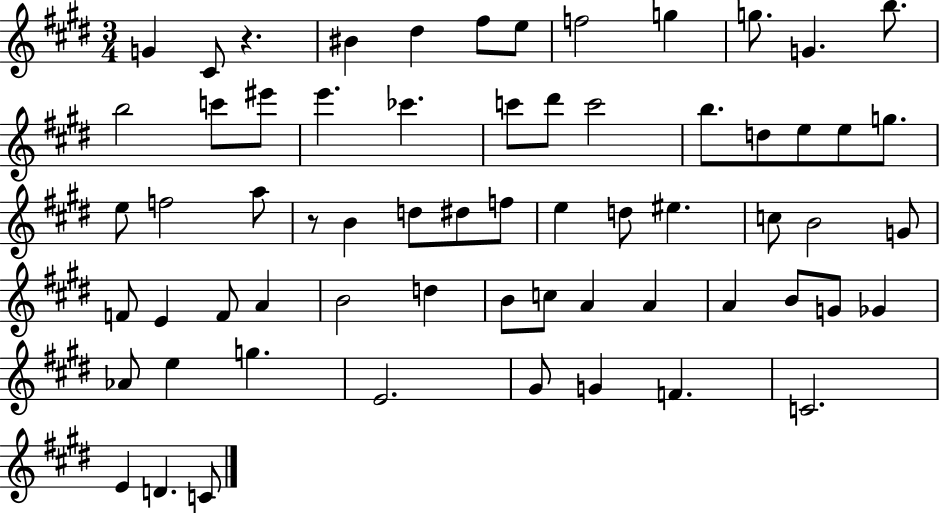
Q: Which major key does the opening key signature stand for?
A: E major